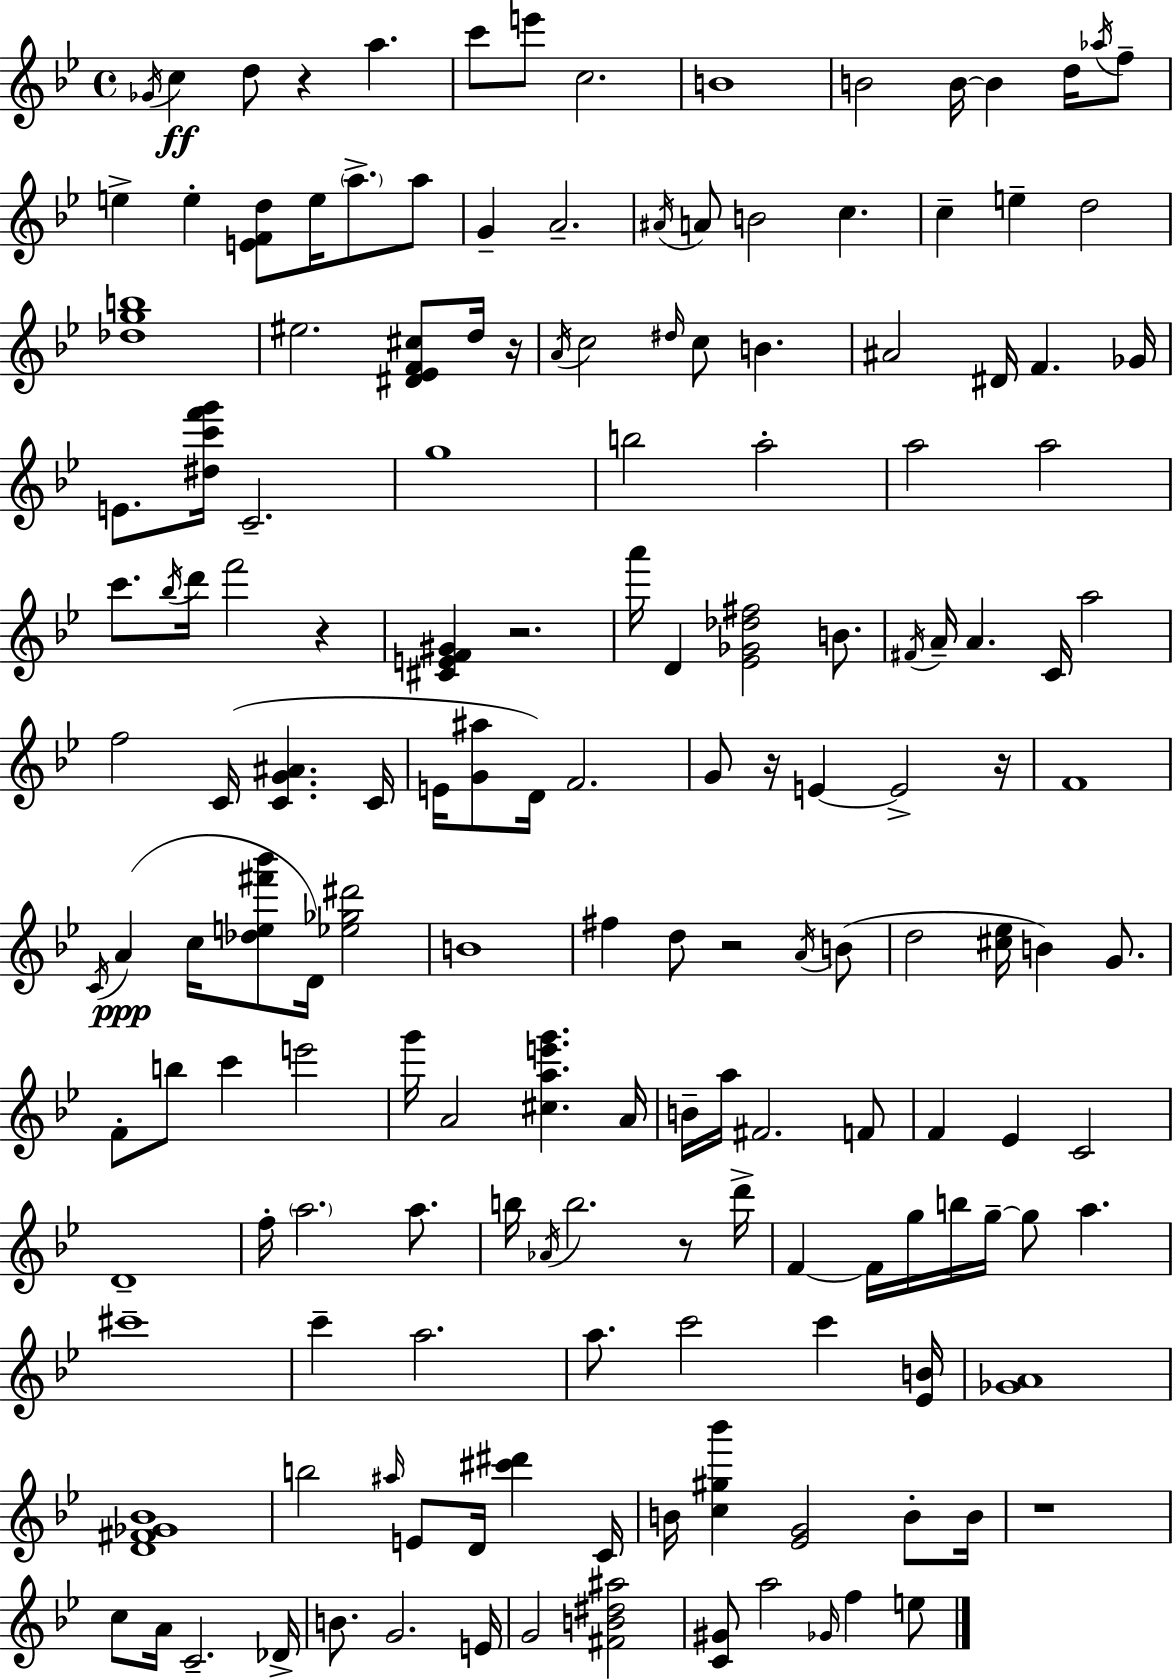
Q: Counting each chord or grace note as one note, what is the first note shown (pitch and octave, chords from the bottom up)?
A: Gb4